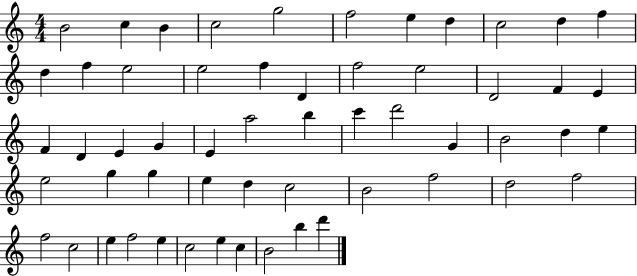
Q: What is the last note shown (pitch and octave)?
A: D6